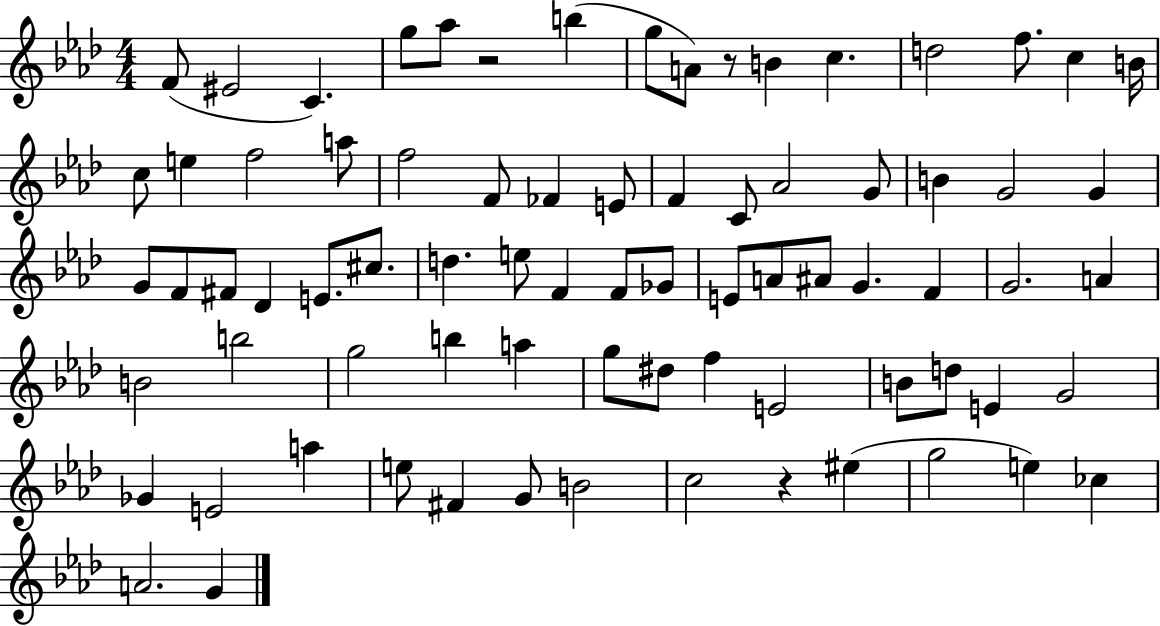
X:1
T:
M:4/4
L:1/8
K:Ab
(F ^E4 C3) | g a z4 (=b2 | g =A) z =B2 c3 | =d4 f3/2 c2 =B/2 |
c =e2 f4 =a | f4 F _F2 =E | F2 C A4 G | =B2 G4 G2 |
G F ^F D2 =E3/2 ^c3/2 | =d3 =e F2 F _G | =E =A ^A G3 F2 | G6 =A2 |
=B4 =b4 | g4 =b2 =a2 | g ^d f2 =E4 | =B =d =E2 G4 |
_G2 =E4 =a2 | =e ^F2 G =B4 | c4 z2 (^e2 | g4 =e2) _c2 |
=A6 G2 |]